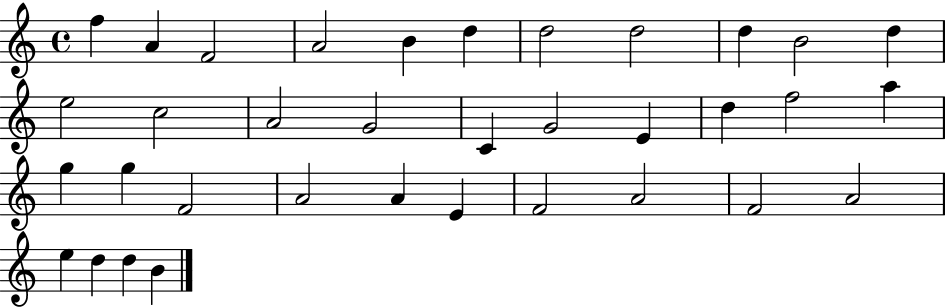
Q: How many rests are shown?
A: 0